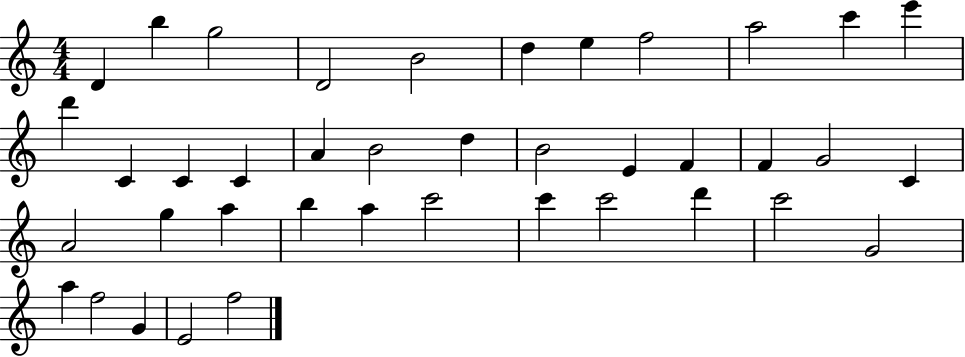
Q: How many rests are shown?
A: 0